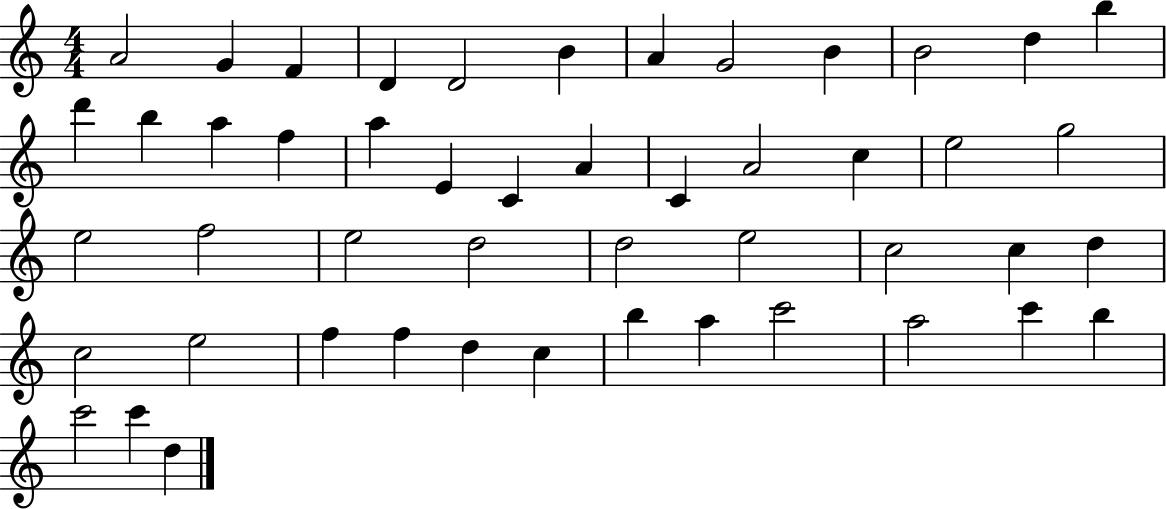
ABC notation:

X:1
T:
M:4/4
L:1/8
K:C
A4 G2 F2 | D2 D4 B2 | A2 G4 B2 | B4 d2 b2 |
d'2 b2 a2 f2 | a2 E2 C2 A2 | C2 A4 c2 | e4 g4 |
e4 f4 | e4 d4 | d4 e4 | c4 c2 d2 |
c4 e4 | f2 f2 d2 c2 | b2 a2 c'4 | a4 c'2 b2 |
c'4 c'2 d2 |]